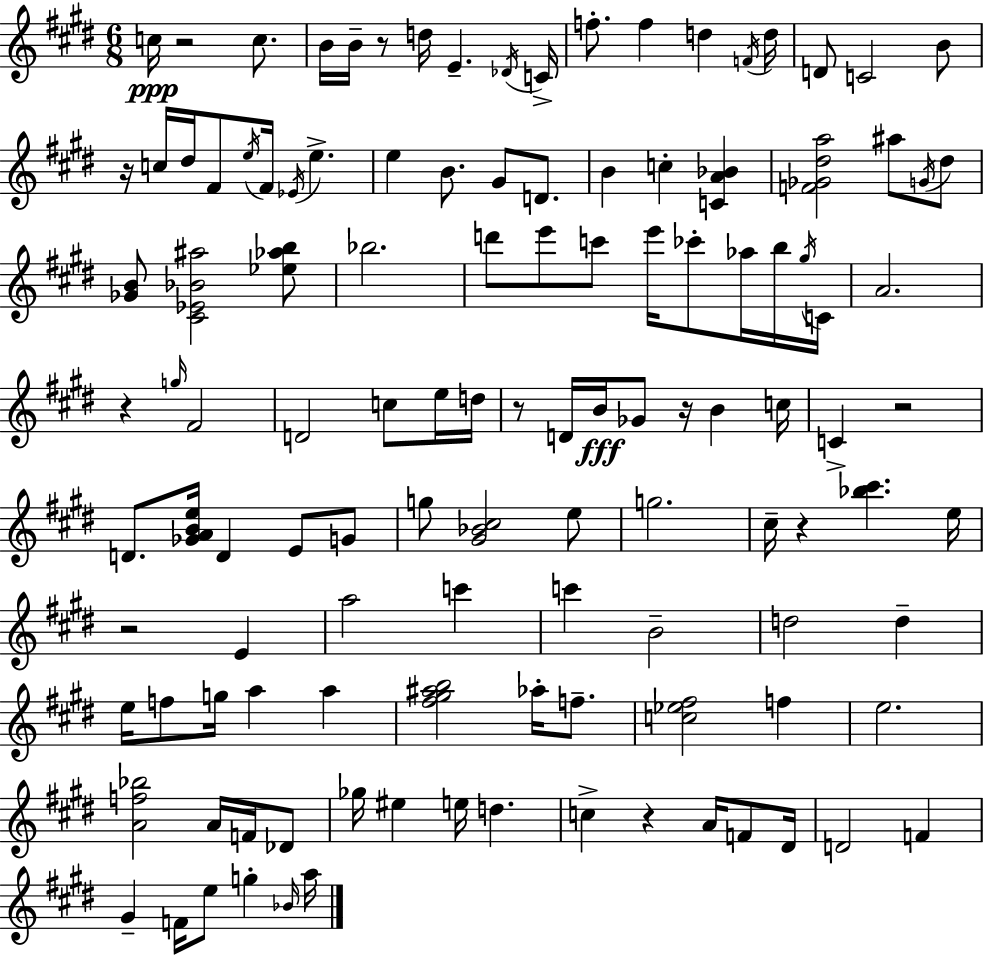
C5/s R/h C5/e. B4/s B4/s R/e D5/s E4/q. {Db4/s} C4/s F5/e. F5/q D5/q {F4/s} D5/s D4/e C4/h B4/e R/s C5/s D#5/s F#4/e {E5/s} F#4/s {Eb4/s} E5/q. E5/q B4/e. G#4/e D4/e. B4/q C5/q [C4,A4,Bb4]/q [F4,Gb4,D#5,A5]/h A#5/e {G4/s} D#5/e [Gb4,B4]/e [C#4,Eb4,Bb4,A#5]/h [Eb5,Ab5,B5]/e Bb5/h. D6/e E6/e C6/e E6/s Cb6/e Ab5/s B5/s {G#5/s} C4/s A4/h. R/q {G5/s} F#4/h D4/h C5/e E5/s D5/s R/e D4/s B4/s Gb4/e R/s B4/q C5/s C4/q R/h D4/e. [Gb4,A4,B4,E5]/s D4/q E4/e G4/e G5/e [G#4,Bb4,C#5]/h E5/e G5/h. C#5/s R/q [Bb5,C#6]/q. E5/s R/h E4/q A5/h C6/q C6/q B4/h D5/h D5/q E5/s F5/e G5/s A5/q A5/q [F#5,G#5,A#5,B5]/h Ab5/s F5/e. [C5,Eb5,F#5]/h F5/q E5/h. [A4,F5,Bb5]/h A4/s F4/s Db4/e Gb5/s E#5/q E5/s D5/q. C5/q R/q A4/s F4/e D#4/s D4/h F4/q G#4/q F4/s E5/e G5/q {Bb4/s} A5/s